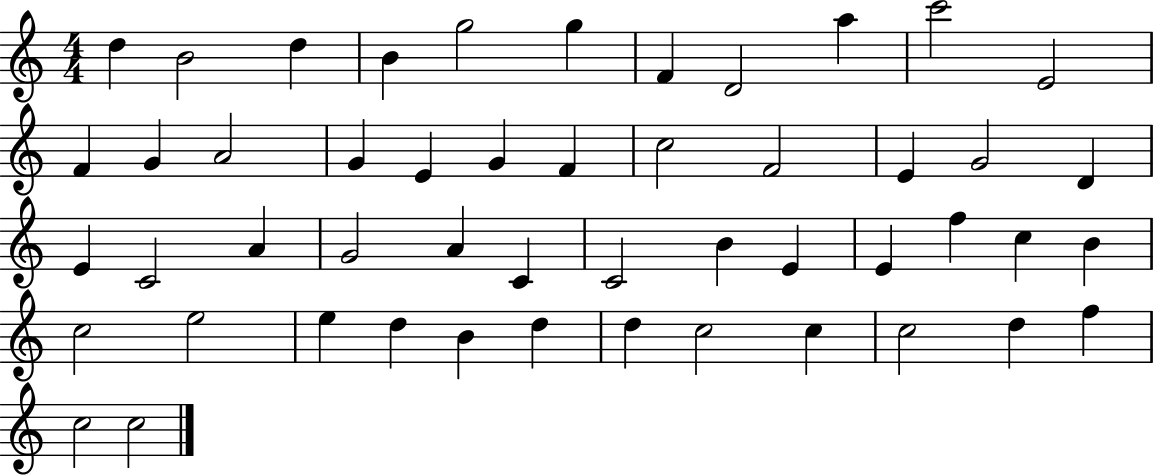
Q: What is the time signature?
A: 4/4